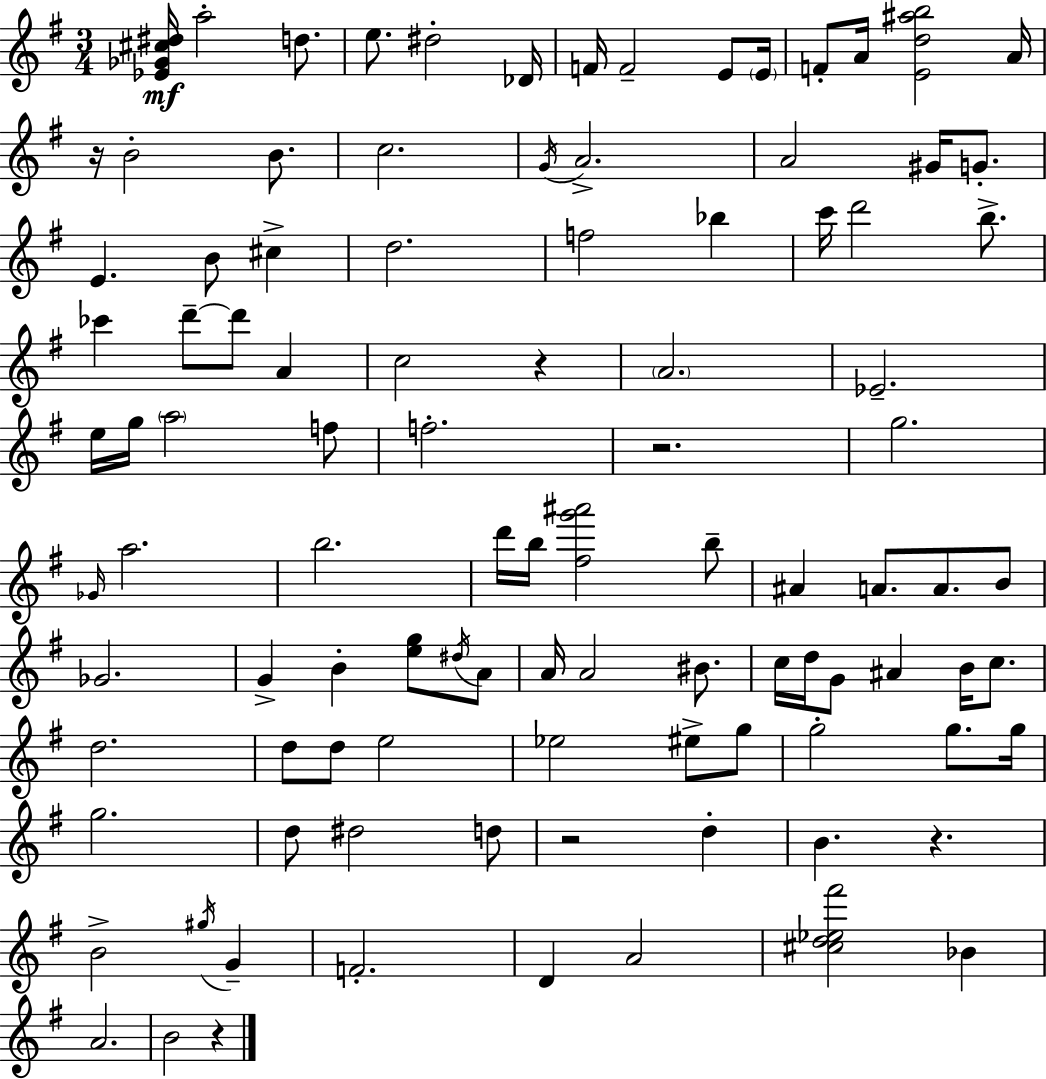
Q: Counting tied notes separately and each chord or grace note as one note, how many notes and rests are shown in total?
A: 102